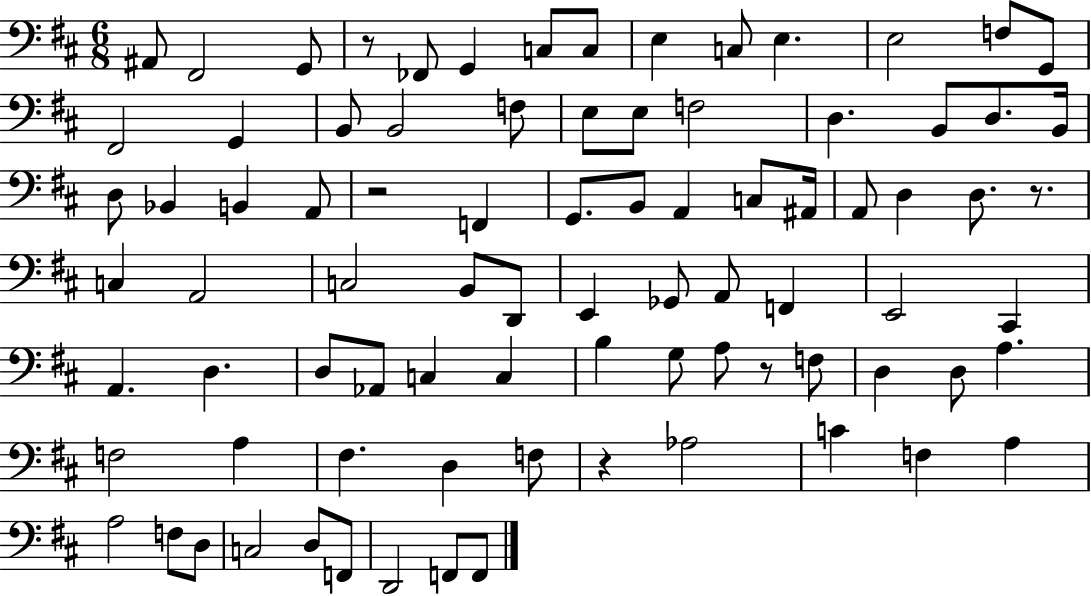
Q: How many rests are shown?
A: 5